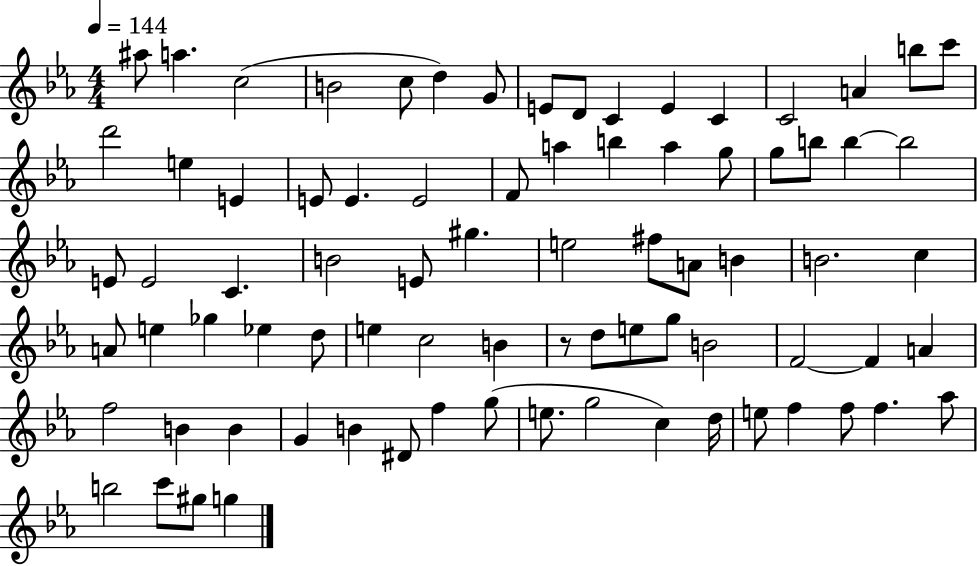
{
  \clef treble
  \numericTimeSignature
  \time 4/4
  \key ees \major
  \tempo 4 = 144
  ais''8 a''4. c''2( | b'2 c''8 d''4) g'8 | e'8 d'8 c'4 e'4 c'4 | c'2 a'4 b''8 c'''8 | \break d'''2 e''4 e'4 | e'8 e'4. e'2 | f'8 a''4 b''4 a''4 g''8 | g''8 b''8 b''4~ b''2 | \break e'8 e'2 c'4. | b'2 e'8 gis''4. | e''2 fis''8 a'8 b'4 | b'2. c''4 | \break a'8 e''4 ges''4 ees''4 d''8 | e''4 c''2 b'4 | r8 d''8 e''8 g''8 b'2 | f'2~ f'4 a'4 | \break f''2 b'4 b'4 | g'4 b'4 dis'8 f''4 g''8( | e''8. g''2 c''4) d''16 | e''8 f''4 f''8 f''4. aes''8 | \break b''2 c'''8 gis''8 g''4 | \bar "|."
}